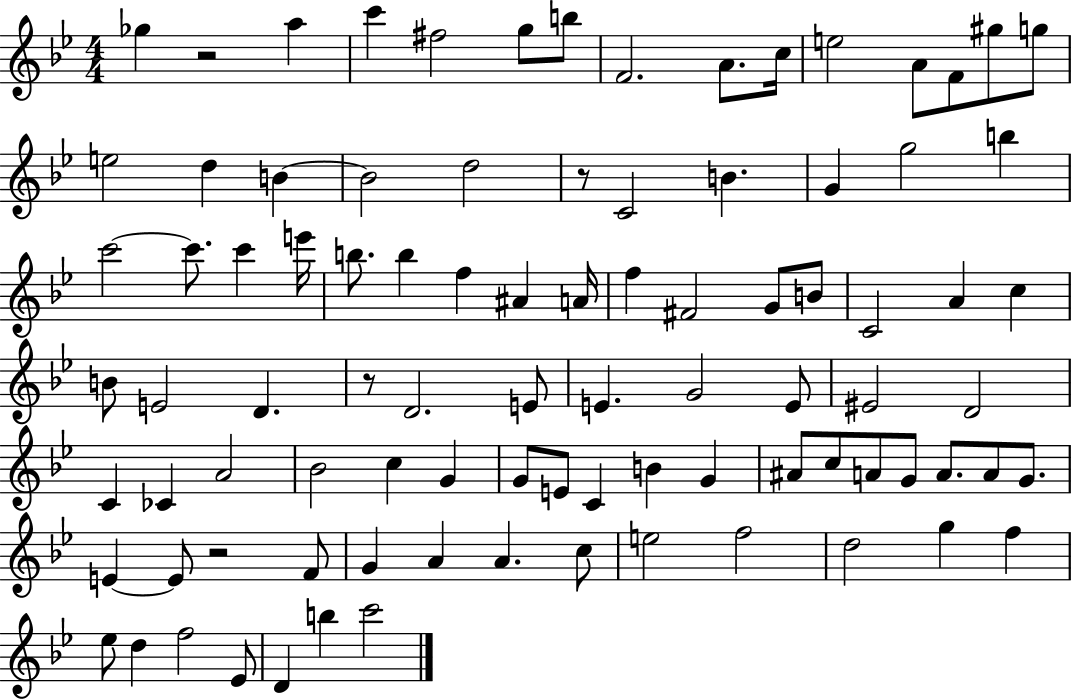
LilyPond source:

{
  \clef treble
  \numericTimeSignature
  \time 4/4
  \key bes \major
  ges''4 r2 a''4 | c'''4 fis''2 g''8 b''8 | f'2. a'8. c''16 | e''2 a'8 f'8 gis''8 g''8 | \break e''2 d''4 b'4~ | b'2 d''2 | r8 c'2 b'4. | g'4 g''2 b''4 | \break c'''2~ c'''8. c'''4 e'''16 | b''8. b''4 f''4 ais'4 a'16 | f''4 fis'2 g'8 b'8 | c'2 a'4 c''4 | \break b'8 e'2 d'4. | r8 d'2. e'8 | e'4. g'2 e'8 | eis'2 d'2 | \break c'4 ces'4 a'2 | bes'2 c''4 g'4 | g'8 e'8 c'4 b'4 g'4 | ais'8 c''8 a'8 g'8 a'8. a'8 g'8. | \break e'4~ e'8 r2 f'8 | g'4 a'4 a'4. c''8 | e''2 f''2 | d''2 g''4 f''4 | \break ees''8 d''4 f''2 ees'8 | d'4 b''4 c'''2 | \bar "|."
}